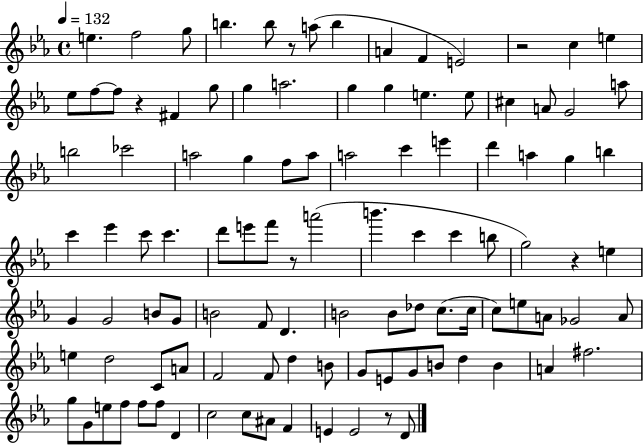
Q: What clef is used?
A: treble